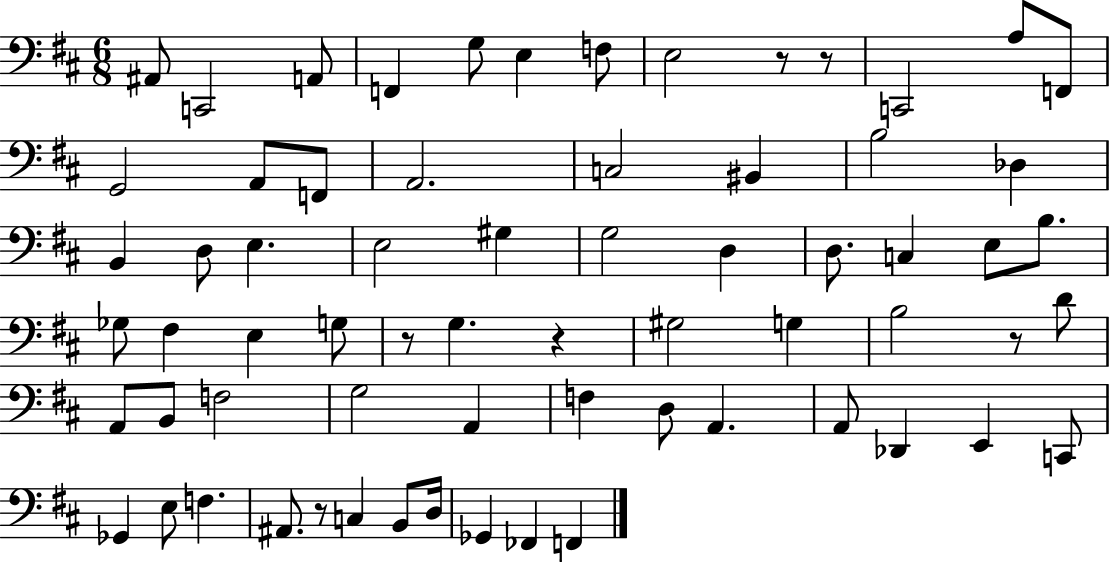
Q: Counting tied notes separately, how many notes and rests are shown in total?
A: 67